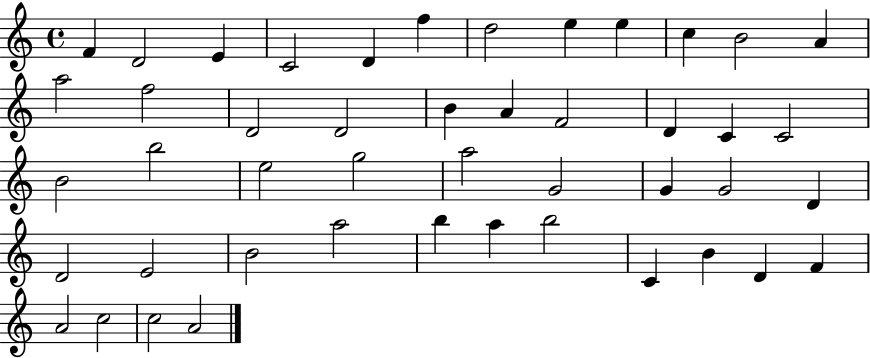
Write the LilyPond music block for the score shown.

{
  \clef treble
  \time 4/4
  \defaultTimeSignature
  \key c \major
  f'4 d'2 e'4 | c'2 d'4 f''4 | d''2 e''4 e''4 | c''4 b'2 a'4 | \break a''2 f''2 | d'2 d'2 | b'4 a'4 f'2 | d'4 c'4 c'2 | \break b'2 b''2 | e''2 g''2 | a''2 g'2 | g'4 g'2 d'4 | \break d'2 e'2 | b'2 a''2 | b''4 a''4 b''2 | c'4 b'4 d'4 f'4 | \break a'2 c''2 | c''2 a'2 | \bar "|."
}